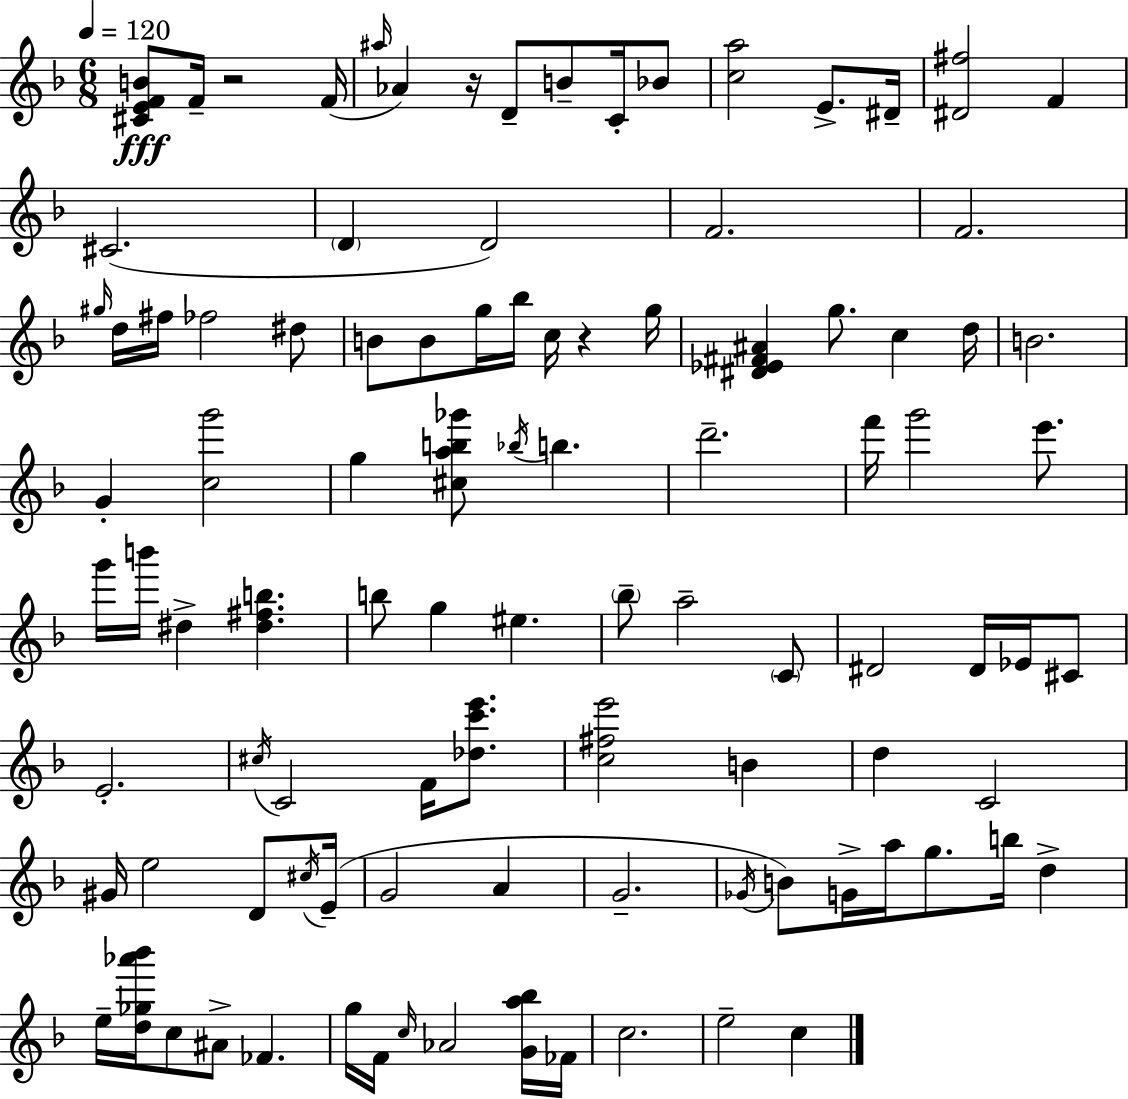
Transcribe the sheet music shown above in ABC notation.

X:1
T:
M:6/8
L:1/8
Q:1/4=120
K:Dm
!fff![^CEF=B] !tenuto!F/2 z4 (F/2 | {^a/2} _A2) z/2 !tenuto!D !tenuto!=B .C/2 _B | [ca]4 !accent!E3/2 !tenuto!^D/2 | [^D^f]4 =F2 |
(^C6 | D2 D4) | F6 | F6 |
{^g/2} d/2 ^f/2 _f4 ^d | =B =B g/2 _b/2 c/2 z2 g/2 | [^D_E^F^A]2 g3/2 c2 =d/2 | =B6 |
.G2 [cg']4 | g2 [^ca=b_g'] {/_b/2} =b3 | !tenuto!d'6 | f'/2 g'4 e'3/2 |
g'/2 =b'/2 !accent!^d2 [^d^f=b]3 | =b g2 ^e3 | !tenuto!b !tenuto!a4 C | ^D4 ^D/2 _E/2 ^C |
.E6 | {/^c/2} =C4 F/2 [_d=c'e']3/2 | [c^fe']4 =B2 | d2 C4 |
^G/2 e4 D {/^c/2} (!tenuto!E/2 | G4 A2 | !tenuto!G6 | {/_G/2} =B) !accent!=G/2 a/2 =g3/2 =b/2 !accent!d2 |
!tenuto!e/2 [d_g_a'b']/2 c !accent!^A _F3 | g/2 F/2 {c/2} _A4 [G=ab]/2 _F/2 | c6 | !tenuto!e4 c2 |]